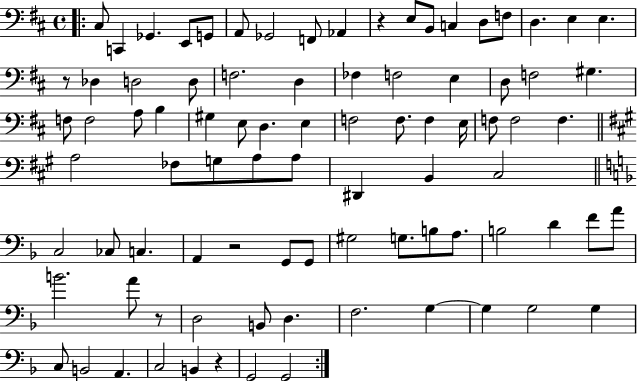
C#3/e C2/q Gb2/q. E2/e G2/e A2/e Gb2/h F2/e Ab2/q R/q E3/e B2/e C3/q D3/e F3/e D3/q. E3/q E3/q. R/e Db3/q D3/h D3/e F3/h. D3/q Fb3/q F3/h E3/q D3/e F3/h G#3/q. F3/e F3/h A3/e B3/q G#3/q E3/e D3/q. E3/q F3/h F3/e. F3/q E3/s F3/e F3/h F3/q. A3/h Fb3/e G3/e A3/e A3/e D#2/q B2/q C#3/h C3/h Cb3/e C3/q. A2/q R/h G2/e G2/e G#3/h G3/e. B3/e A3/e. B3/h D4/q F4/e A4/e B4/h. A4/e R/e D3/h B2/e D3/q. F3/h. G3/q G3/q G3/h G3/q C3/e B2/h A2/q. C3/h B2/q R/q G2/h G2/h